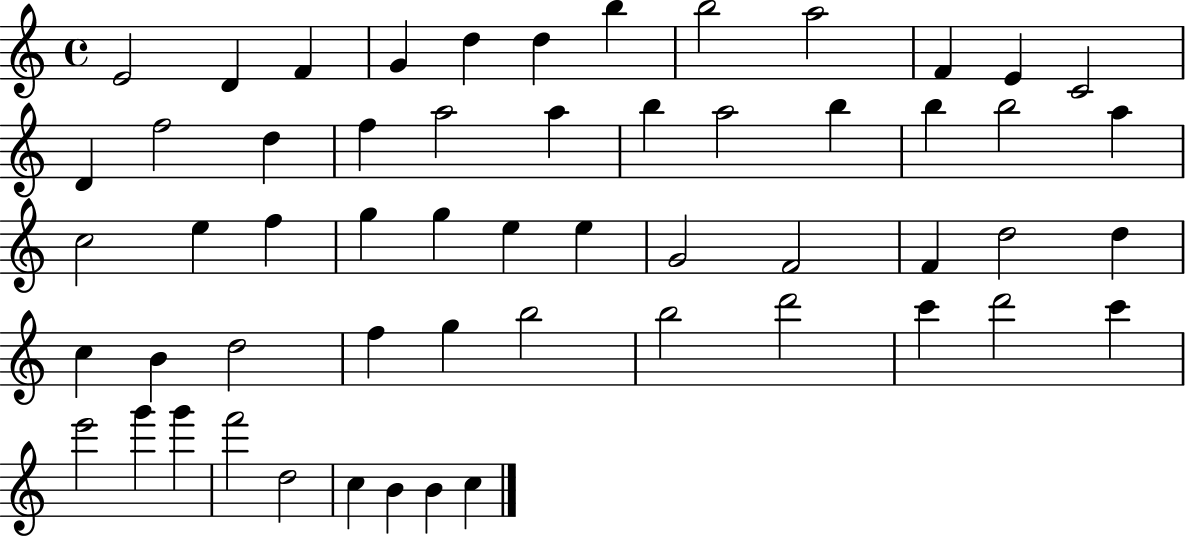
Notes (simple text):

E4/h D4/q F4/q G4/q D5/q D5/q B5/q B5/h A5/h F4/q E4/q C4/h D4/q F5/h D5/q F5/q A5/h A5/q B5/q A5/h B5/q B5/q B5/h A5/q C5/h E5/q F5/q G5/q G5/q E5/q E5/q G4/h F4/h F4/q D5/h D5/q C5/q B4/q D5/h F5/q G5/q B5/h B5/h D6/h C6/q D6/h C6/q E6/h G6/q G6/q F6/h D5/h C5/q B4/q B4/q C5/q